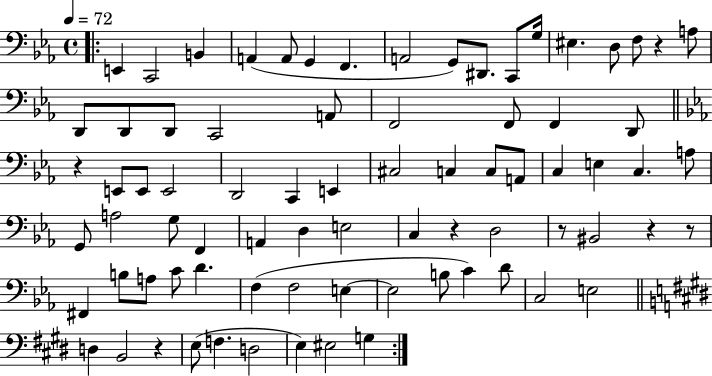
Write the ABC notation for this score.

X:1
T:
M:C
L:1/8
Q:1/4=72
K:Eb clef=bass
|: =E,,2 C,,4 =B,,2 | (=A,,2 =A,, G,,2 F,,3 | =A,,4 G,,) ^D,,3/2 C,, G,/2 | ^E,3 D, F, z2 =A, |
D,, D,, D,, C,,4 =A,, | F,,4 F,, F,,2 D,, ||
K:Cm clef=bass
z2 =E,, =E,, =E,,4 | D,,4 C,,2 =E,,2 | ^C,4 =C,2 =C, =A,, | C,2 =E,2 C,3 =A, |
G,, =A,4 G, F,,2 | =A,,2 D,2 =E,4 | C,2 z2 D,4 | z ^B,,4 z2 z |
^F,,2 =B, =A, C D3 | (F,2 F,4 =E,2- | =E,4 =B, C2) D | C,4 =E,4 ||
K:E clef=bass
=D,2 B,,4 z2 | (E, =F,3 =D,4 | E,2) ^E,4 =G,2 :|